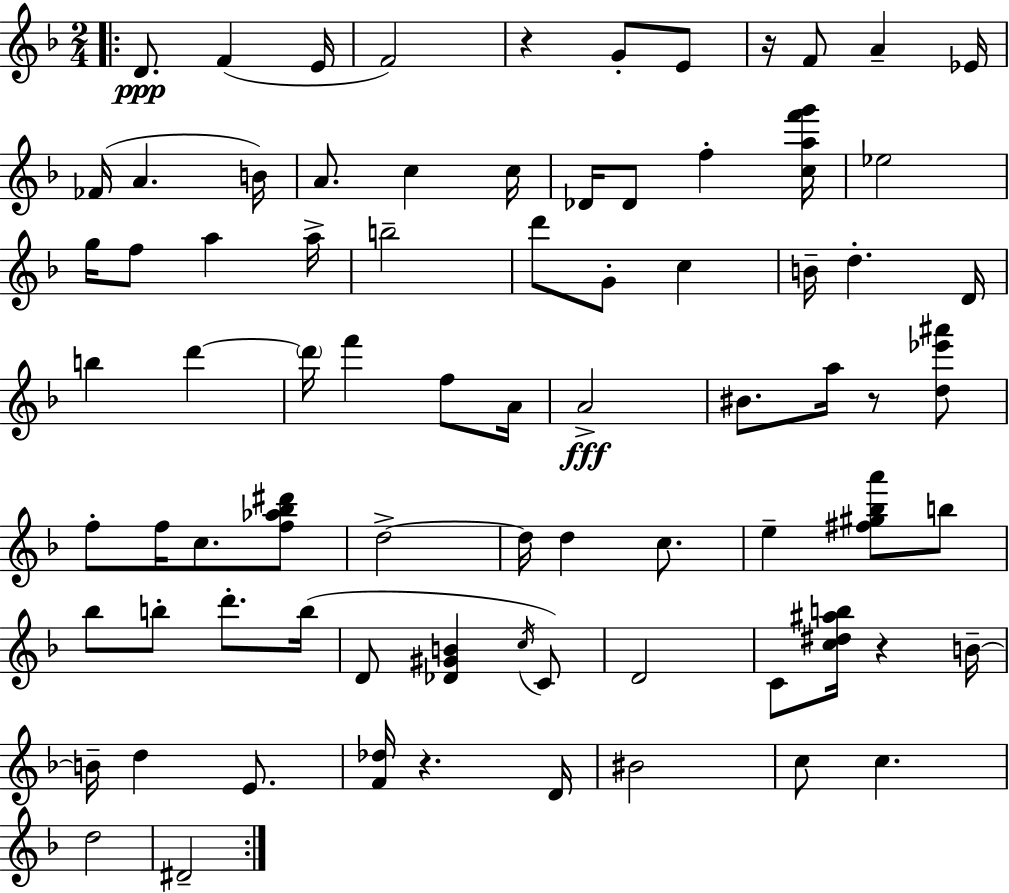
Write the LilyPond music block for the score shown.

{
  \clef treble
  \numericTimeSignature
  \time 2/4
  \key d \minor
  \repeat volta 2 { \bar ".|:" d'8.\ppp f'4( e'16 | f'2) | r4 g'8-. e'8 | r16 f'8 a'4-- ees'16 | \break fes'16( a'4. b'16) | a'8. c''4 c''16 | des'16 des'8 f''4-. <c'' a'' f''' g'''>16 | ees''2 | \break g''16 f''8 a''4 a''16-> | b''2-- | d'''8 g'8-. c''4 | b'16-- d''4.-. d'16 | \break b''4 d'''4~ | \parenthesize d'''16 f'''4 f''8 a'16 | a'2->\fff | bis'8. a''16 r8 <d'' ees''' ais'''>8 | \break f''8-. f''16 c''8. <f'' aes'' bes'' dis'''>8 | d''2->~ | d''16 d''4 c''8. | e''4-- <fis'' gis'' bes'' a'''>8 b''8 | \break bes''8 b''8-. d'''8.-. b''16( | d'8 <des' gis' b'>4 \acciaccatura { c''16 } c'8) | d'2 | c'8 <c'' dis'' ais'' b''>16 r4 b'16--~ | \break b'16-- d''4 e'8. | <f' des''>16 r4. d'16 | bis'2 | c''8 c''4. | \break d''2 | dis'2-- | }
}